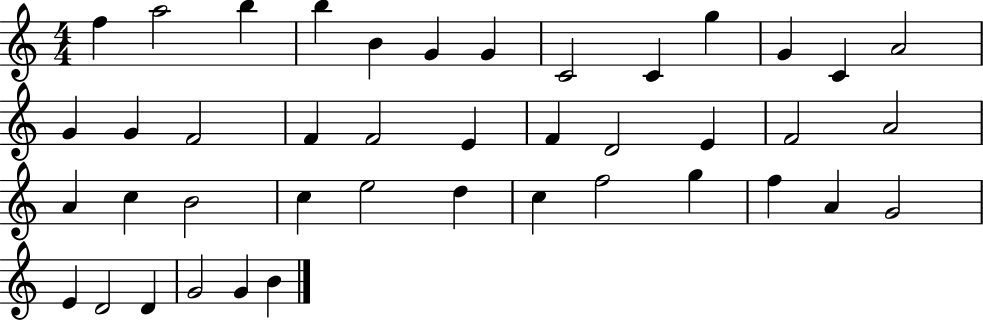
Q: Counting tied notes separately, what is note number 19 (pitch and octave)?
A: E4